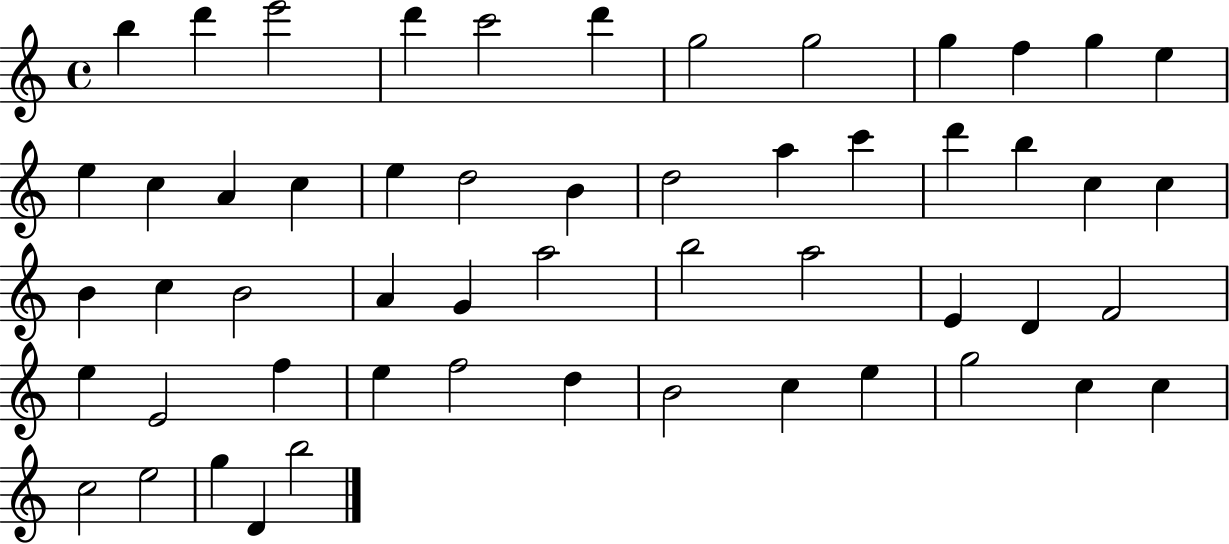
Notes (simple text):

B5/q D6/q E6/h D6/q C6/h D6/q G5/h G5/h G5/q F5/q G5/q E5/q E5/q C5/q A4/q C5/q E5/q D5/h B4/q D5/h A5/q C6/q D6/q B5/q C5/q C5/q B4/q C5/q B4/h A4/q G4/q A5/h B5/h A5/h E4/q D4/q F4/h E5/q E4/h F5/q E5/q F5/h D5/q B4/h C5/q E5/q G5/h C5/q C5/q C5/h E5/h G5/q D4/q B5/h